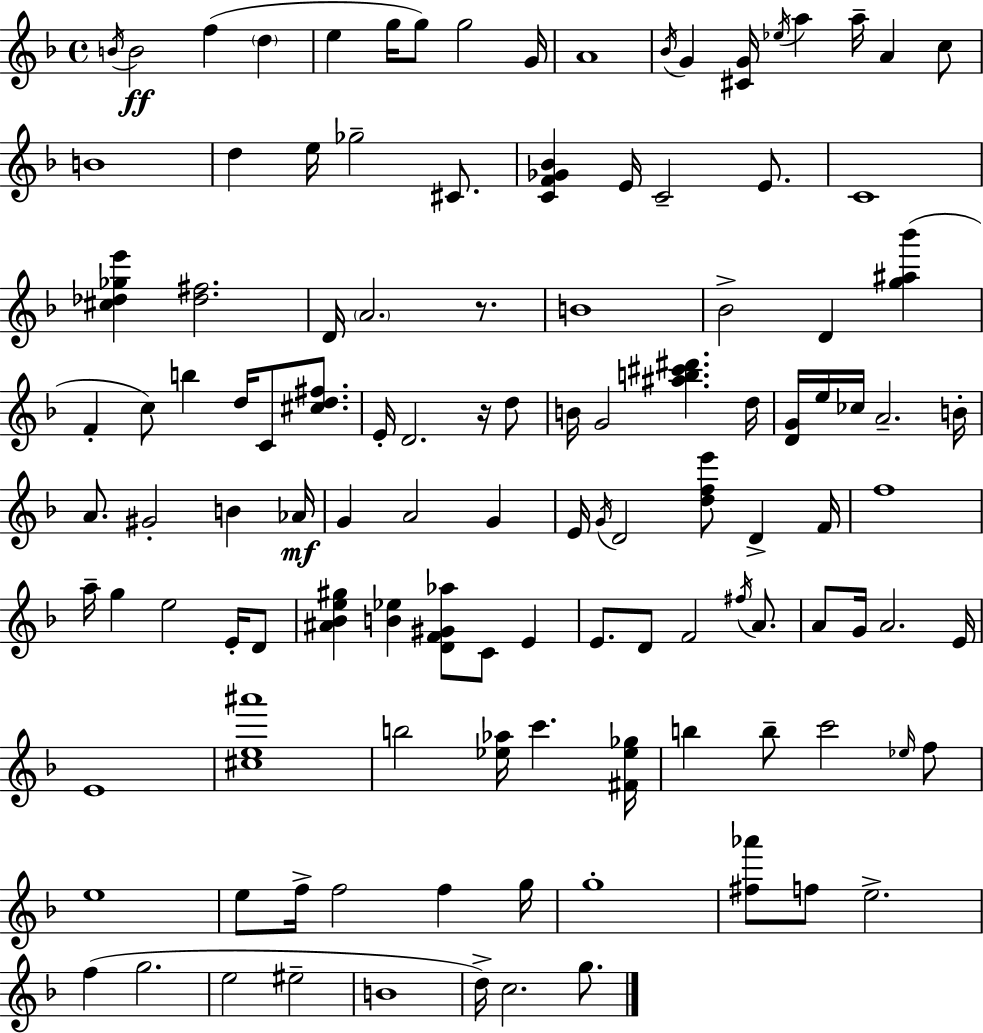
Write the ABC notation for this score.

X:1
T:
M:C
L:1/8
K:Dm
{/=B/2} !ff!=B4 (f2 d2 | e2 g/2 g) g4 G/2 | A8 | {/B/2} G2 [^CG]/2 {/_e/2} a2 !tenuto!a/2 A2 =c |
=B8 | d2 e/2 !tenuto!_g4 ^C3/2 | [CF_GB]2 E/2 !tenuto!C4 E3/2 | C8 |
[^c_d_ge']2 [_d^f]6 | D/2 A6 z3/2 | =B8 | !accent!B4 D2 ([g^ab']2 |
.F2 c) =b2 d/2 C [^cd^f]3/2 | .E/2 D6 z/2 d | =B/2 G4 [^a=b^c'^d']3 =d/2 | [DG]/2 e/2 _c/2 !tenuto!A6 .=B/2 |
A3/2 .^G4 =B2 !mf!_A/2 | G2 A4 G2 | E/2 {/G/2} D4 [dfe'] !accent!D2 F/2 | f8 |
!tenuto!a/2 g2 e4 .E/2 D | [^ABe^g]2 [=B_e]2 [DF^G_a] C =E2 | E3/2 D F4 {/^f/2} A3/2 | A G/2 A6 E/2 |
E8 | [^ce^a']8 | =b4 [_e_a]/2 c'3 [^F_e_g]/2 | =b2 !tenuto!=b c'4 {_e/2} f |
e8 | e !accent!f/2 f4 f2 g/2 | .g8 | [^f_a'] =f !accent!e6 |
(f2 g6 | e4 !tenuto!^e4 | =B8 | !accent!d/2) c6 g3/2 |]